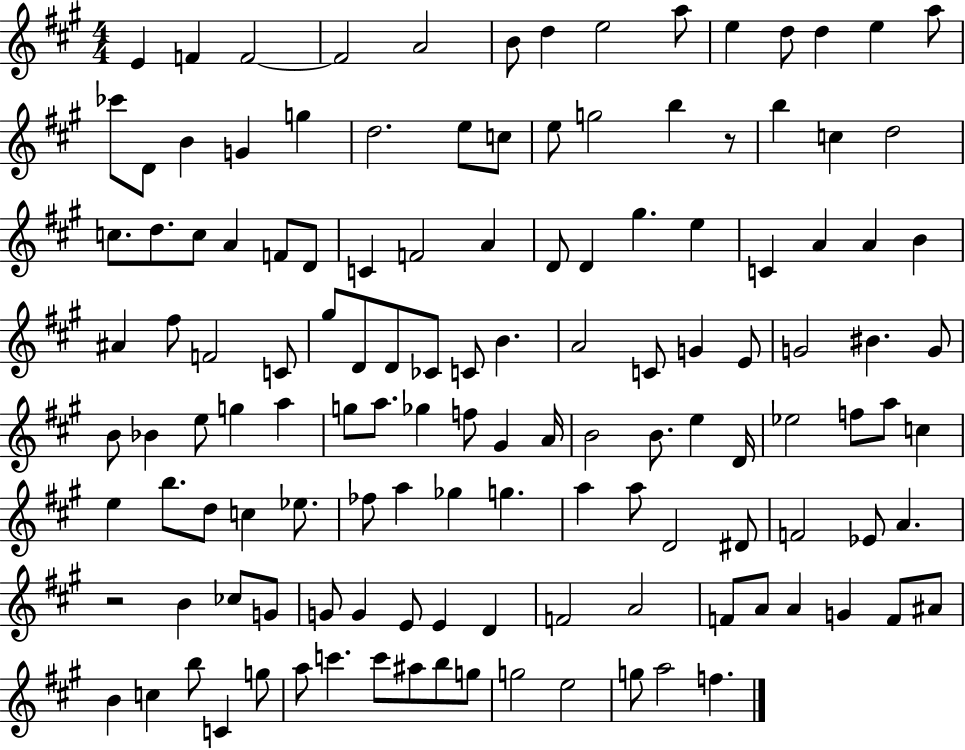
X:1
T:
M:4/4
L:1/8
K:A
E2 =F2 =F4- | =F4 A4 | B d2 e4 a | e2 d d2 e2 a |
_c' D B2 =G2 =g2 | d6 e =c | e =g4 b2 z | b2 =c2 d4 |
=c3/2 d3/2 =c A2 =F D | =C2 =F4 A2 | D D2 g3 e2 | =C2 A2 A2 B2 |
^A2 f =F4 =C | g D D _C =C B3 | A4 =C =G2 E | =G4 ^B3 =G |
B _B2 e =g2 a2 | =g a3/2 _g2 =f ^G2 A/2 | B4 B3/2 e2 D/2 | _e4 =f a =c2 |
e2 b3/2 d =c2 _e3/2 | _f a2 _g2 =g3 | a2 a D4 ^D | =F4 _E A3 |
z4 B2 _c =G | =G =G2 E E2 D2 | =F4 A4 | =F A A2 =G2 =F ^A |
B2 =c2 b =C2 =g | a =c'3 =c' ^a b =g | =g4 e4 | =g a4 =f3 |]